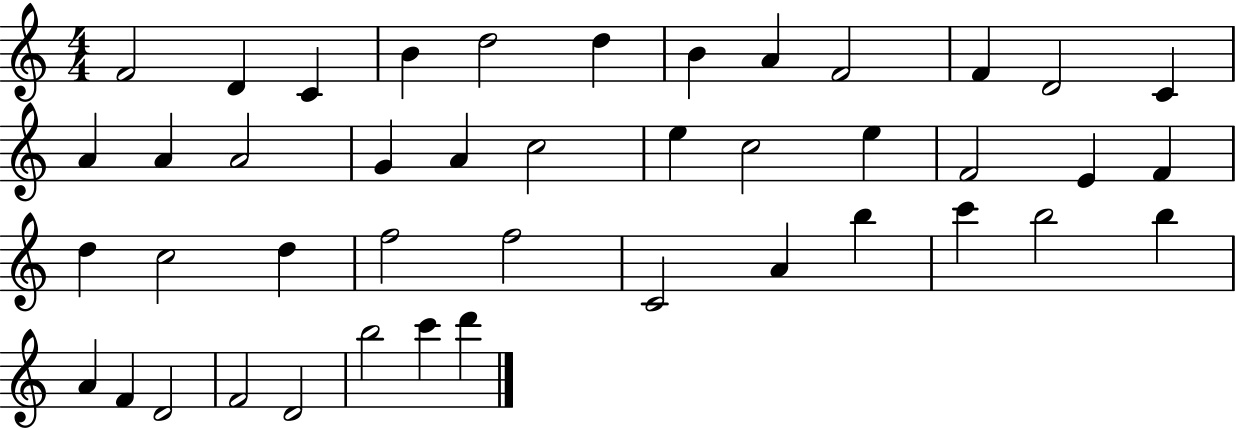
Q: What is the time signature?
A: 4/4